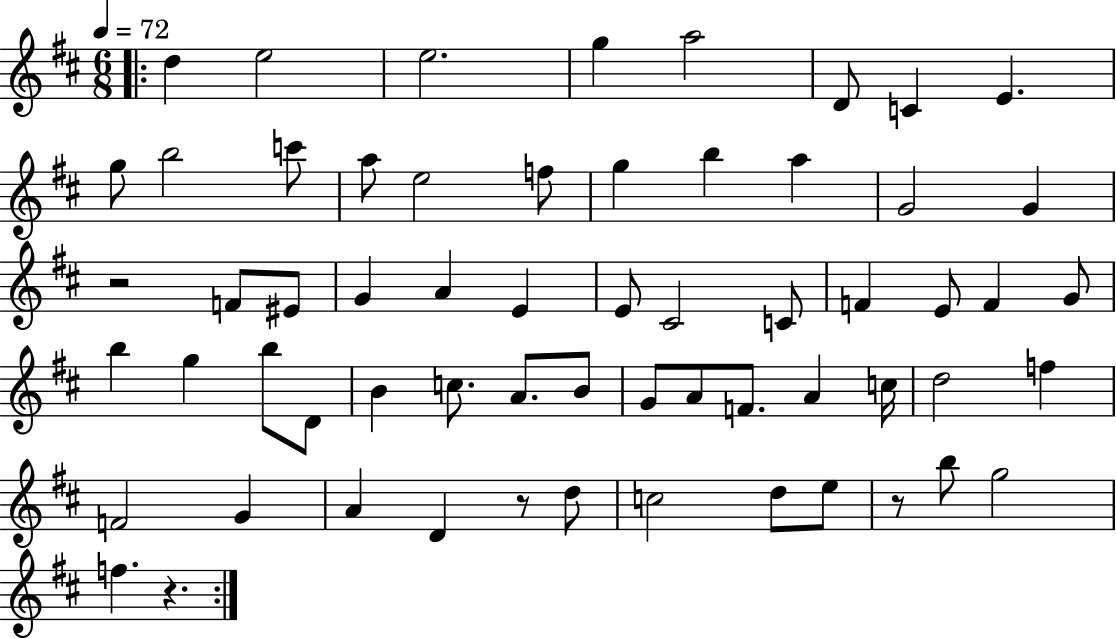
{
  \clef treble
  \numericTimeSignature
  \time 6/8
  \key d \major
  \tempo 4 = 72
  \repeat volta 2 { \bar ".|:" d''4 e''2 | e''2. | g''4 a''2 | d'8 c'4 e'4. | \break g''8 b''2 c'''8 | a''8 e''2 f''8 | g''4 b''4 a''4 | g'2 g'4 | \break r2 f'8 eis'8 | g'4 a'4 e'4 | e'8 cis'2 c'8 | f'4 e'8 f'4 g'8 | \break b''4 g''4 b''8 d'8 | b'4 c''8. a'8. b'8 | g'8 a'8 f'8. a'4 c''16 | d''2 f''4 | \break f'2 g'4 | a'4 d'4 r8 d''8 | c''2 d''8 e''8 | r8 b''8 g''2 | \break f''4. r4. | }
}